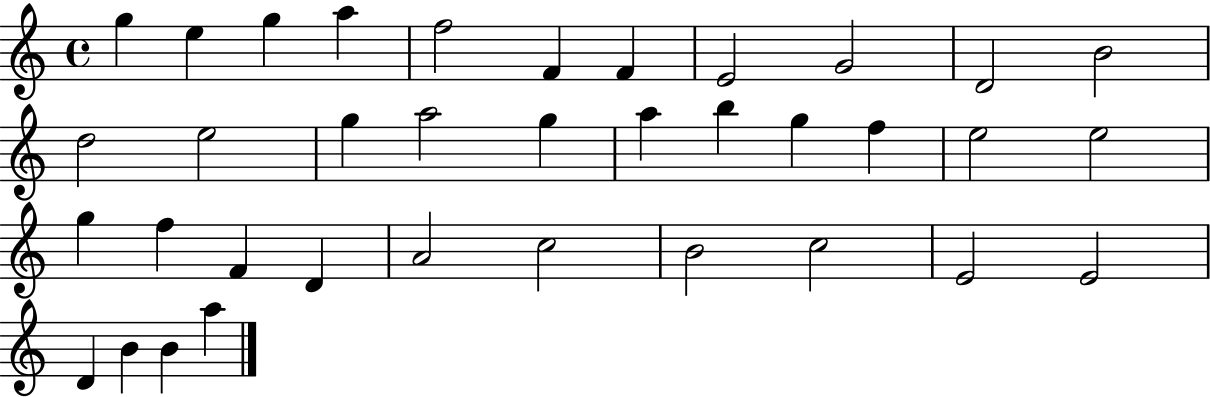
{
  \clef treble
  \time 4/4
  \defaultTimeSignature
  \key c \major
  g''4 e''4 g''4 a''4 | f''2 f'4 f'4 | e'2 g'2 | d'2 b'2 | \break d''2 e''2 | g''4 a''2 g''4 | a''4 b''4 g''4 f''4 | e''2 e''2 | \break g''4 f''4 f'4 d'4 | a'2 c''2 | b'2 c''2 | e'2 e'2 | \break d'4 b'4 b'4 a''4 | \bar "|."
}